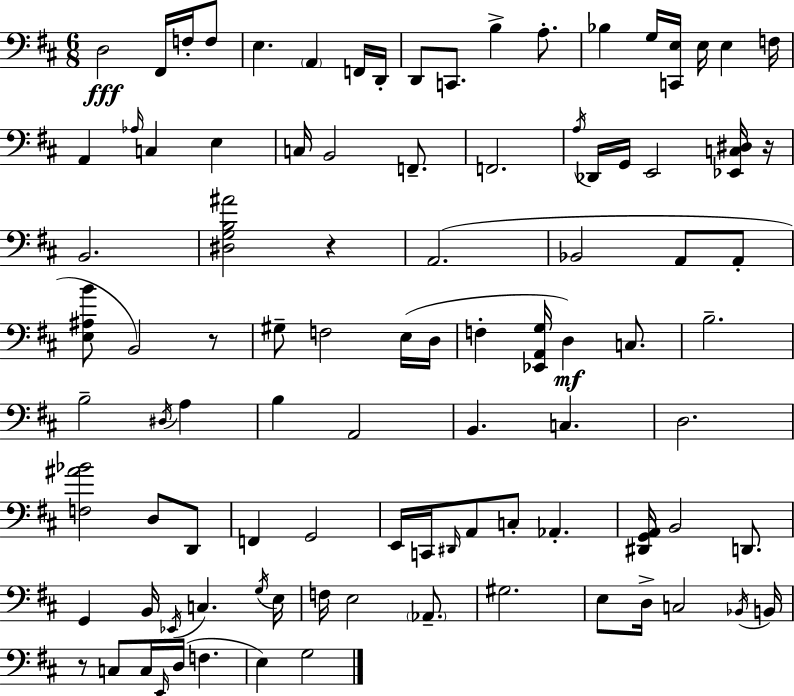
D3/h F#2/s F3/s F3/e E3/q. A2/q F2/s D2/s D2/e C2/e. B3/q A3/e. Bb3/q G3/s [C2,E3]/s E3/s E3/q F3/s A2/q {Ab3/s} C3/q E3/q C3/s B2/h F2/e. F2/h. {A3/s} Db2/s G2/s E2/h [Eb2,C3,D#3]/s R/s B2/h. [D#3,G3,B3,A#4]/h R/q A2/h. Bb2/h A2/e A2/e [E3,A#3,B4]/e B2/h R/e G#3/e F3/h E3/s D3/s F3/q [Eb2,A2,G3]/s D3/q C3/e. B3/h. B3/h {D#3/s} A3/q B3/q A2/h B2/q. C3/q. D3/h. [F3,A#4,Bb4]/h D3/e D2/e F2/q G2/h E2/s C2/s {D#2/s} A2/e C3/e Ab2/q. [D#2,G2,A2]/s B2/h D2/e. G2/q B2/s {Eb2/s} C3/q. {G3/s} E3/s F3/s E3/h Ab2/e. G#3/h. E3/e D3/s C3/h {Bb2/s} B2/s R/e C3/e C3/s {E2/s} D3/s F3/q. E3/q G3/h